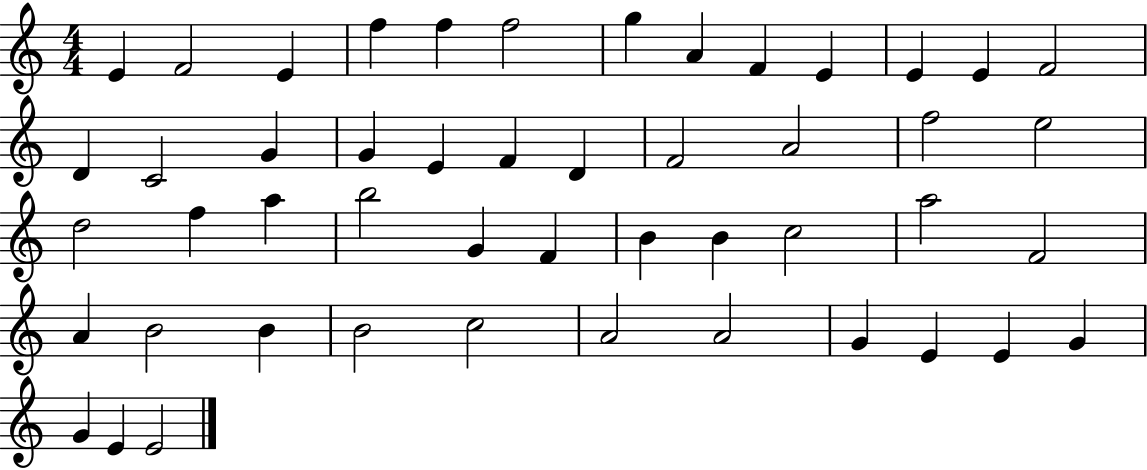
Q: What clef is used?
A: treble